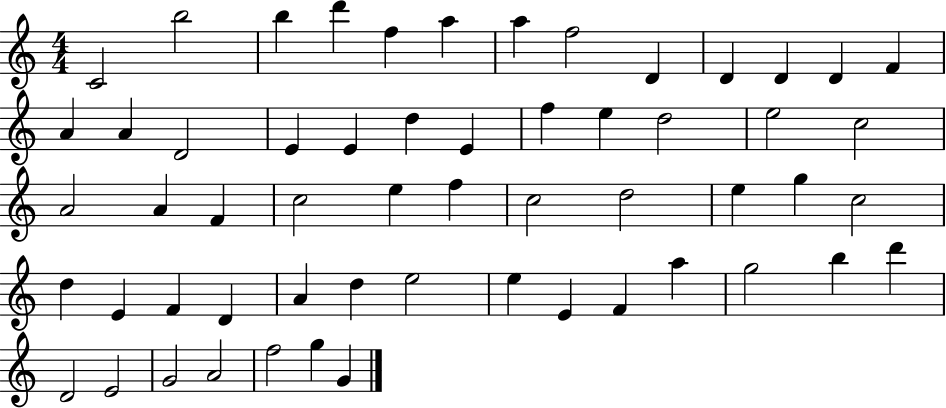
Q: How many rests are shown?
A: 0